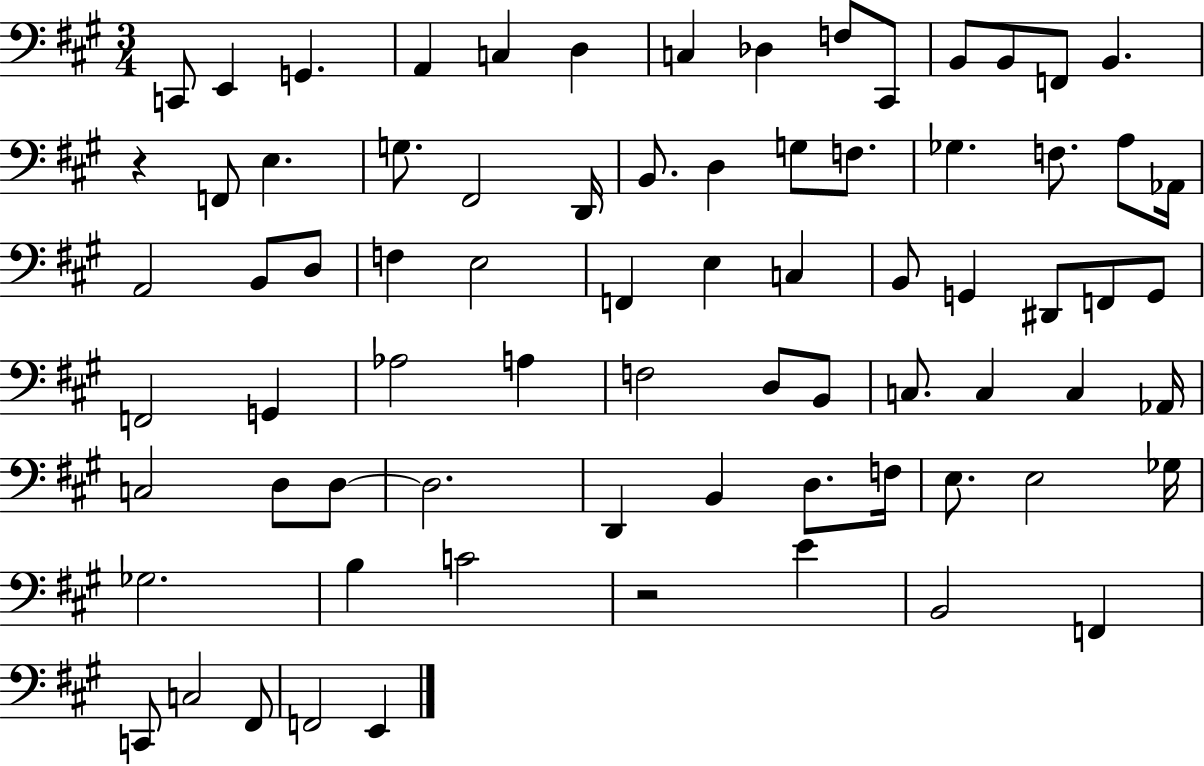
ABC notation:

X:1
T:
M:3/4
L:1/8
K:A clef=bass
=C,, E,,2 =G,,3 | A,,2 =C,2 D,2 | =C,2 _D,2 =F, ^C,, | B,, B,, =F,, B,,3 |
z2 =F,, E,3 | =G,3/2 F,,4 D,,/2 | B,,3/2 D,2 =G, =F,3/2 | _G,3 =F,3/2 A, _A,,/2 |
A,,4 B,, D, | =F,2 E,4 | =F,,2 E,2 =C,2 | B,, =G,,2 ^D,, =F,, =G,, |
=F,,4 =G,,2 | _A,4 =A,2 | =F,4 D, B,, | =C,3/2 =C,2 =C,2 _A,,/2 |
=C,4 D, D,- | D,6 | D,,2 B,,2 D,3/2 =F,/2 | E,3/2 E,4 _G,/2 |
_G,6 | B,2 =C4 | z4 E2 | B,,4 =F,,2 |
=C,, =C,4 F,, | =F,,4 E,,2 |]